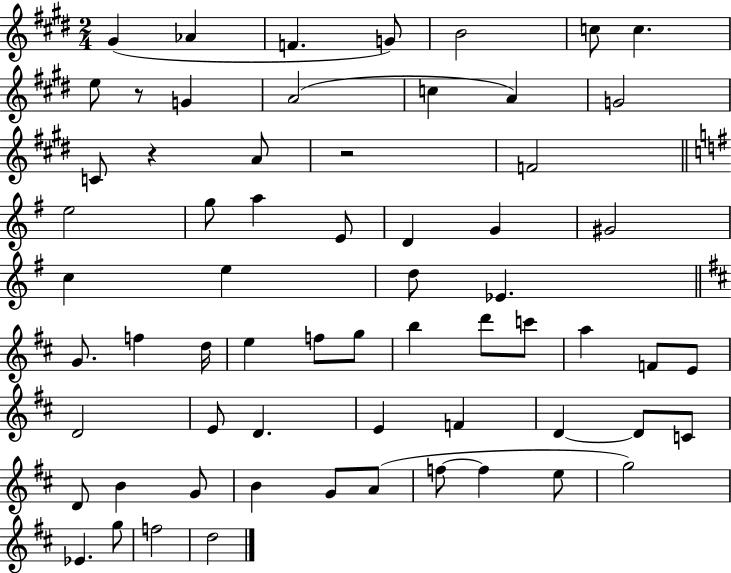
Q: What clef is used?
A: treble